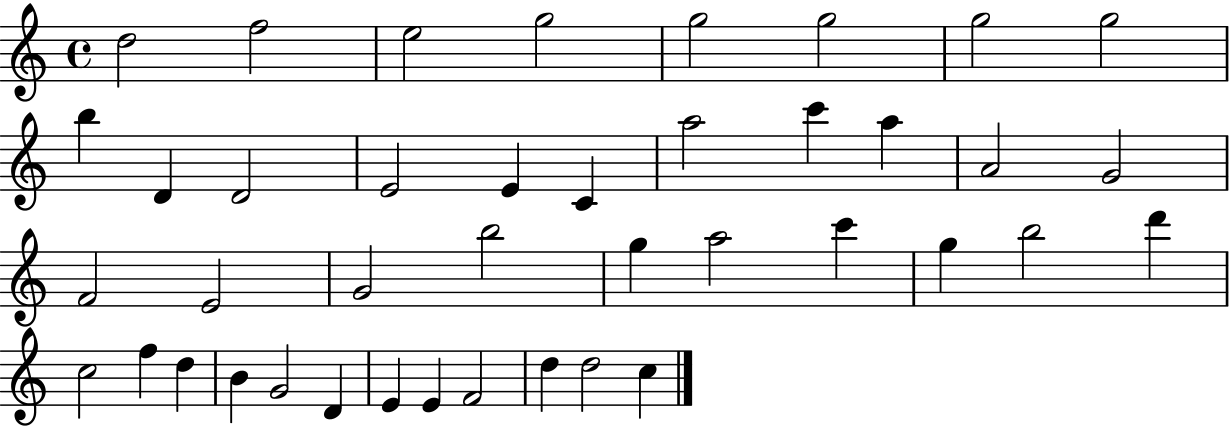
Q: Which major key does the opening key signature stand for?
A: C major